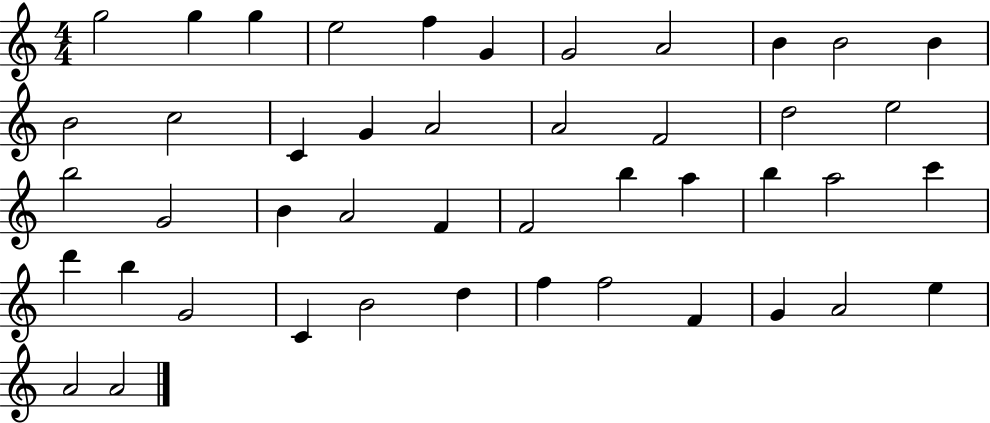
{
  \clef treble
  \numericTimeSignature
  \time 4/4
  \key c \major
  g''2 g''4 g''4 | e''2 f''4 g'4 | g'2 a'2 | b'4 b'2 b'4 | \break b'2 c''2 | c'4 g'4 a'2 | a'2 f'2 | d''2 e''2 | \break b''2 g'2 | b'4 a'2 f'4 | f'2 b''4 a''4 | b''4 a''2 c'''4 | \break d'''4 b''4 g'2 | c'4 b'2 d''4 | f''4 f''2 f'4 | g'4 a'2 e''4 | \break a'2 a'2 | \bar "|."
}